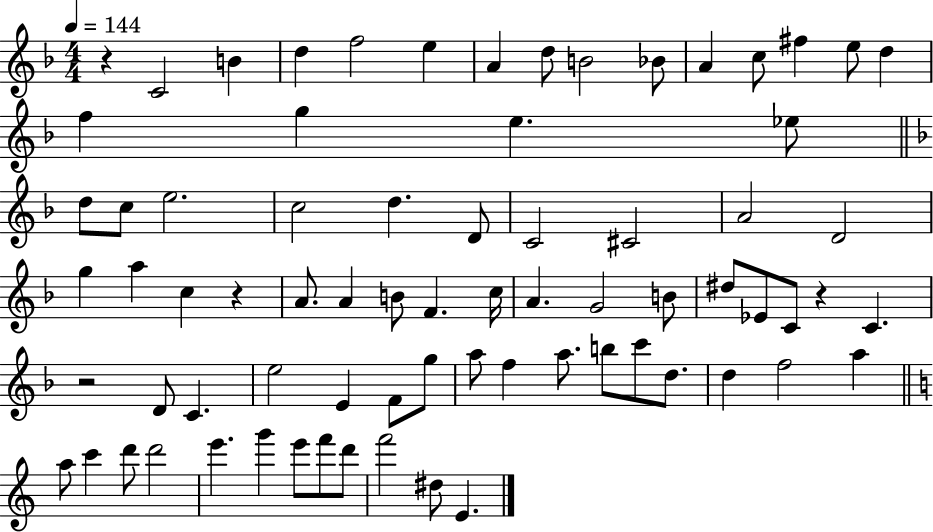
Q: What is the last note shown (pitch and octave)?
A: E4